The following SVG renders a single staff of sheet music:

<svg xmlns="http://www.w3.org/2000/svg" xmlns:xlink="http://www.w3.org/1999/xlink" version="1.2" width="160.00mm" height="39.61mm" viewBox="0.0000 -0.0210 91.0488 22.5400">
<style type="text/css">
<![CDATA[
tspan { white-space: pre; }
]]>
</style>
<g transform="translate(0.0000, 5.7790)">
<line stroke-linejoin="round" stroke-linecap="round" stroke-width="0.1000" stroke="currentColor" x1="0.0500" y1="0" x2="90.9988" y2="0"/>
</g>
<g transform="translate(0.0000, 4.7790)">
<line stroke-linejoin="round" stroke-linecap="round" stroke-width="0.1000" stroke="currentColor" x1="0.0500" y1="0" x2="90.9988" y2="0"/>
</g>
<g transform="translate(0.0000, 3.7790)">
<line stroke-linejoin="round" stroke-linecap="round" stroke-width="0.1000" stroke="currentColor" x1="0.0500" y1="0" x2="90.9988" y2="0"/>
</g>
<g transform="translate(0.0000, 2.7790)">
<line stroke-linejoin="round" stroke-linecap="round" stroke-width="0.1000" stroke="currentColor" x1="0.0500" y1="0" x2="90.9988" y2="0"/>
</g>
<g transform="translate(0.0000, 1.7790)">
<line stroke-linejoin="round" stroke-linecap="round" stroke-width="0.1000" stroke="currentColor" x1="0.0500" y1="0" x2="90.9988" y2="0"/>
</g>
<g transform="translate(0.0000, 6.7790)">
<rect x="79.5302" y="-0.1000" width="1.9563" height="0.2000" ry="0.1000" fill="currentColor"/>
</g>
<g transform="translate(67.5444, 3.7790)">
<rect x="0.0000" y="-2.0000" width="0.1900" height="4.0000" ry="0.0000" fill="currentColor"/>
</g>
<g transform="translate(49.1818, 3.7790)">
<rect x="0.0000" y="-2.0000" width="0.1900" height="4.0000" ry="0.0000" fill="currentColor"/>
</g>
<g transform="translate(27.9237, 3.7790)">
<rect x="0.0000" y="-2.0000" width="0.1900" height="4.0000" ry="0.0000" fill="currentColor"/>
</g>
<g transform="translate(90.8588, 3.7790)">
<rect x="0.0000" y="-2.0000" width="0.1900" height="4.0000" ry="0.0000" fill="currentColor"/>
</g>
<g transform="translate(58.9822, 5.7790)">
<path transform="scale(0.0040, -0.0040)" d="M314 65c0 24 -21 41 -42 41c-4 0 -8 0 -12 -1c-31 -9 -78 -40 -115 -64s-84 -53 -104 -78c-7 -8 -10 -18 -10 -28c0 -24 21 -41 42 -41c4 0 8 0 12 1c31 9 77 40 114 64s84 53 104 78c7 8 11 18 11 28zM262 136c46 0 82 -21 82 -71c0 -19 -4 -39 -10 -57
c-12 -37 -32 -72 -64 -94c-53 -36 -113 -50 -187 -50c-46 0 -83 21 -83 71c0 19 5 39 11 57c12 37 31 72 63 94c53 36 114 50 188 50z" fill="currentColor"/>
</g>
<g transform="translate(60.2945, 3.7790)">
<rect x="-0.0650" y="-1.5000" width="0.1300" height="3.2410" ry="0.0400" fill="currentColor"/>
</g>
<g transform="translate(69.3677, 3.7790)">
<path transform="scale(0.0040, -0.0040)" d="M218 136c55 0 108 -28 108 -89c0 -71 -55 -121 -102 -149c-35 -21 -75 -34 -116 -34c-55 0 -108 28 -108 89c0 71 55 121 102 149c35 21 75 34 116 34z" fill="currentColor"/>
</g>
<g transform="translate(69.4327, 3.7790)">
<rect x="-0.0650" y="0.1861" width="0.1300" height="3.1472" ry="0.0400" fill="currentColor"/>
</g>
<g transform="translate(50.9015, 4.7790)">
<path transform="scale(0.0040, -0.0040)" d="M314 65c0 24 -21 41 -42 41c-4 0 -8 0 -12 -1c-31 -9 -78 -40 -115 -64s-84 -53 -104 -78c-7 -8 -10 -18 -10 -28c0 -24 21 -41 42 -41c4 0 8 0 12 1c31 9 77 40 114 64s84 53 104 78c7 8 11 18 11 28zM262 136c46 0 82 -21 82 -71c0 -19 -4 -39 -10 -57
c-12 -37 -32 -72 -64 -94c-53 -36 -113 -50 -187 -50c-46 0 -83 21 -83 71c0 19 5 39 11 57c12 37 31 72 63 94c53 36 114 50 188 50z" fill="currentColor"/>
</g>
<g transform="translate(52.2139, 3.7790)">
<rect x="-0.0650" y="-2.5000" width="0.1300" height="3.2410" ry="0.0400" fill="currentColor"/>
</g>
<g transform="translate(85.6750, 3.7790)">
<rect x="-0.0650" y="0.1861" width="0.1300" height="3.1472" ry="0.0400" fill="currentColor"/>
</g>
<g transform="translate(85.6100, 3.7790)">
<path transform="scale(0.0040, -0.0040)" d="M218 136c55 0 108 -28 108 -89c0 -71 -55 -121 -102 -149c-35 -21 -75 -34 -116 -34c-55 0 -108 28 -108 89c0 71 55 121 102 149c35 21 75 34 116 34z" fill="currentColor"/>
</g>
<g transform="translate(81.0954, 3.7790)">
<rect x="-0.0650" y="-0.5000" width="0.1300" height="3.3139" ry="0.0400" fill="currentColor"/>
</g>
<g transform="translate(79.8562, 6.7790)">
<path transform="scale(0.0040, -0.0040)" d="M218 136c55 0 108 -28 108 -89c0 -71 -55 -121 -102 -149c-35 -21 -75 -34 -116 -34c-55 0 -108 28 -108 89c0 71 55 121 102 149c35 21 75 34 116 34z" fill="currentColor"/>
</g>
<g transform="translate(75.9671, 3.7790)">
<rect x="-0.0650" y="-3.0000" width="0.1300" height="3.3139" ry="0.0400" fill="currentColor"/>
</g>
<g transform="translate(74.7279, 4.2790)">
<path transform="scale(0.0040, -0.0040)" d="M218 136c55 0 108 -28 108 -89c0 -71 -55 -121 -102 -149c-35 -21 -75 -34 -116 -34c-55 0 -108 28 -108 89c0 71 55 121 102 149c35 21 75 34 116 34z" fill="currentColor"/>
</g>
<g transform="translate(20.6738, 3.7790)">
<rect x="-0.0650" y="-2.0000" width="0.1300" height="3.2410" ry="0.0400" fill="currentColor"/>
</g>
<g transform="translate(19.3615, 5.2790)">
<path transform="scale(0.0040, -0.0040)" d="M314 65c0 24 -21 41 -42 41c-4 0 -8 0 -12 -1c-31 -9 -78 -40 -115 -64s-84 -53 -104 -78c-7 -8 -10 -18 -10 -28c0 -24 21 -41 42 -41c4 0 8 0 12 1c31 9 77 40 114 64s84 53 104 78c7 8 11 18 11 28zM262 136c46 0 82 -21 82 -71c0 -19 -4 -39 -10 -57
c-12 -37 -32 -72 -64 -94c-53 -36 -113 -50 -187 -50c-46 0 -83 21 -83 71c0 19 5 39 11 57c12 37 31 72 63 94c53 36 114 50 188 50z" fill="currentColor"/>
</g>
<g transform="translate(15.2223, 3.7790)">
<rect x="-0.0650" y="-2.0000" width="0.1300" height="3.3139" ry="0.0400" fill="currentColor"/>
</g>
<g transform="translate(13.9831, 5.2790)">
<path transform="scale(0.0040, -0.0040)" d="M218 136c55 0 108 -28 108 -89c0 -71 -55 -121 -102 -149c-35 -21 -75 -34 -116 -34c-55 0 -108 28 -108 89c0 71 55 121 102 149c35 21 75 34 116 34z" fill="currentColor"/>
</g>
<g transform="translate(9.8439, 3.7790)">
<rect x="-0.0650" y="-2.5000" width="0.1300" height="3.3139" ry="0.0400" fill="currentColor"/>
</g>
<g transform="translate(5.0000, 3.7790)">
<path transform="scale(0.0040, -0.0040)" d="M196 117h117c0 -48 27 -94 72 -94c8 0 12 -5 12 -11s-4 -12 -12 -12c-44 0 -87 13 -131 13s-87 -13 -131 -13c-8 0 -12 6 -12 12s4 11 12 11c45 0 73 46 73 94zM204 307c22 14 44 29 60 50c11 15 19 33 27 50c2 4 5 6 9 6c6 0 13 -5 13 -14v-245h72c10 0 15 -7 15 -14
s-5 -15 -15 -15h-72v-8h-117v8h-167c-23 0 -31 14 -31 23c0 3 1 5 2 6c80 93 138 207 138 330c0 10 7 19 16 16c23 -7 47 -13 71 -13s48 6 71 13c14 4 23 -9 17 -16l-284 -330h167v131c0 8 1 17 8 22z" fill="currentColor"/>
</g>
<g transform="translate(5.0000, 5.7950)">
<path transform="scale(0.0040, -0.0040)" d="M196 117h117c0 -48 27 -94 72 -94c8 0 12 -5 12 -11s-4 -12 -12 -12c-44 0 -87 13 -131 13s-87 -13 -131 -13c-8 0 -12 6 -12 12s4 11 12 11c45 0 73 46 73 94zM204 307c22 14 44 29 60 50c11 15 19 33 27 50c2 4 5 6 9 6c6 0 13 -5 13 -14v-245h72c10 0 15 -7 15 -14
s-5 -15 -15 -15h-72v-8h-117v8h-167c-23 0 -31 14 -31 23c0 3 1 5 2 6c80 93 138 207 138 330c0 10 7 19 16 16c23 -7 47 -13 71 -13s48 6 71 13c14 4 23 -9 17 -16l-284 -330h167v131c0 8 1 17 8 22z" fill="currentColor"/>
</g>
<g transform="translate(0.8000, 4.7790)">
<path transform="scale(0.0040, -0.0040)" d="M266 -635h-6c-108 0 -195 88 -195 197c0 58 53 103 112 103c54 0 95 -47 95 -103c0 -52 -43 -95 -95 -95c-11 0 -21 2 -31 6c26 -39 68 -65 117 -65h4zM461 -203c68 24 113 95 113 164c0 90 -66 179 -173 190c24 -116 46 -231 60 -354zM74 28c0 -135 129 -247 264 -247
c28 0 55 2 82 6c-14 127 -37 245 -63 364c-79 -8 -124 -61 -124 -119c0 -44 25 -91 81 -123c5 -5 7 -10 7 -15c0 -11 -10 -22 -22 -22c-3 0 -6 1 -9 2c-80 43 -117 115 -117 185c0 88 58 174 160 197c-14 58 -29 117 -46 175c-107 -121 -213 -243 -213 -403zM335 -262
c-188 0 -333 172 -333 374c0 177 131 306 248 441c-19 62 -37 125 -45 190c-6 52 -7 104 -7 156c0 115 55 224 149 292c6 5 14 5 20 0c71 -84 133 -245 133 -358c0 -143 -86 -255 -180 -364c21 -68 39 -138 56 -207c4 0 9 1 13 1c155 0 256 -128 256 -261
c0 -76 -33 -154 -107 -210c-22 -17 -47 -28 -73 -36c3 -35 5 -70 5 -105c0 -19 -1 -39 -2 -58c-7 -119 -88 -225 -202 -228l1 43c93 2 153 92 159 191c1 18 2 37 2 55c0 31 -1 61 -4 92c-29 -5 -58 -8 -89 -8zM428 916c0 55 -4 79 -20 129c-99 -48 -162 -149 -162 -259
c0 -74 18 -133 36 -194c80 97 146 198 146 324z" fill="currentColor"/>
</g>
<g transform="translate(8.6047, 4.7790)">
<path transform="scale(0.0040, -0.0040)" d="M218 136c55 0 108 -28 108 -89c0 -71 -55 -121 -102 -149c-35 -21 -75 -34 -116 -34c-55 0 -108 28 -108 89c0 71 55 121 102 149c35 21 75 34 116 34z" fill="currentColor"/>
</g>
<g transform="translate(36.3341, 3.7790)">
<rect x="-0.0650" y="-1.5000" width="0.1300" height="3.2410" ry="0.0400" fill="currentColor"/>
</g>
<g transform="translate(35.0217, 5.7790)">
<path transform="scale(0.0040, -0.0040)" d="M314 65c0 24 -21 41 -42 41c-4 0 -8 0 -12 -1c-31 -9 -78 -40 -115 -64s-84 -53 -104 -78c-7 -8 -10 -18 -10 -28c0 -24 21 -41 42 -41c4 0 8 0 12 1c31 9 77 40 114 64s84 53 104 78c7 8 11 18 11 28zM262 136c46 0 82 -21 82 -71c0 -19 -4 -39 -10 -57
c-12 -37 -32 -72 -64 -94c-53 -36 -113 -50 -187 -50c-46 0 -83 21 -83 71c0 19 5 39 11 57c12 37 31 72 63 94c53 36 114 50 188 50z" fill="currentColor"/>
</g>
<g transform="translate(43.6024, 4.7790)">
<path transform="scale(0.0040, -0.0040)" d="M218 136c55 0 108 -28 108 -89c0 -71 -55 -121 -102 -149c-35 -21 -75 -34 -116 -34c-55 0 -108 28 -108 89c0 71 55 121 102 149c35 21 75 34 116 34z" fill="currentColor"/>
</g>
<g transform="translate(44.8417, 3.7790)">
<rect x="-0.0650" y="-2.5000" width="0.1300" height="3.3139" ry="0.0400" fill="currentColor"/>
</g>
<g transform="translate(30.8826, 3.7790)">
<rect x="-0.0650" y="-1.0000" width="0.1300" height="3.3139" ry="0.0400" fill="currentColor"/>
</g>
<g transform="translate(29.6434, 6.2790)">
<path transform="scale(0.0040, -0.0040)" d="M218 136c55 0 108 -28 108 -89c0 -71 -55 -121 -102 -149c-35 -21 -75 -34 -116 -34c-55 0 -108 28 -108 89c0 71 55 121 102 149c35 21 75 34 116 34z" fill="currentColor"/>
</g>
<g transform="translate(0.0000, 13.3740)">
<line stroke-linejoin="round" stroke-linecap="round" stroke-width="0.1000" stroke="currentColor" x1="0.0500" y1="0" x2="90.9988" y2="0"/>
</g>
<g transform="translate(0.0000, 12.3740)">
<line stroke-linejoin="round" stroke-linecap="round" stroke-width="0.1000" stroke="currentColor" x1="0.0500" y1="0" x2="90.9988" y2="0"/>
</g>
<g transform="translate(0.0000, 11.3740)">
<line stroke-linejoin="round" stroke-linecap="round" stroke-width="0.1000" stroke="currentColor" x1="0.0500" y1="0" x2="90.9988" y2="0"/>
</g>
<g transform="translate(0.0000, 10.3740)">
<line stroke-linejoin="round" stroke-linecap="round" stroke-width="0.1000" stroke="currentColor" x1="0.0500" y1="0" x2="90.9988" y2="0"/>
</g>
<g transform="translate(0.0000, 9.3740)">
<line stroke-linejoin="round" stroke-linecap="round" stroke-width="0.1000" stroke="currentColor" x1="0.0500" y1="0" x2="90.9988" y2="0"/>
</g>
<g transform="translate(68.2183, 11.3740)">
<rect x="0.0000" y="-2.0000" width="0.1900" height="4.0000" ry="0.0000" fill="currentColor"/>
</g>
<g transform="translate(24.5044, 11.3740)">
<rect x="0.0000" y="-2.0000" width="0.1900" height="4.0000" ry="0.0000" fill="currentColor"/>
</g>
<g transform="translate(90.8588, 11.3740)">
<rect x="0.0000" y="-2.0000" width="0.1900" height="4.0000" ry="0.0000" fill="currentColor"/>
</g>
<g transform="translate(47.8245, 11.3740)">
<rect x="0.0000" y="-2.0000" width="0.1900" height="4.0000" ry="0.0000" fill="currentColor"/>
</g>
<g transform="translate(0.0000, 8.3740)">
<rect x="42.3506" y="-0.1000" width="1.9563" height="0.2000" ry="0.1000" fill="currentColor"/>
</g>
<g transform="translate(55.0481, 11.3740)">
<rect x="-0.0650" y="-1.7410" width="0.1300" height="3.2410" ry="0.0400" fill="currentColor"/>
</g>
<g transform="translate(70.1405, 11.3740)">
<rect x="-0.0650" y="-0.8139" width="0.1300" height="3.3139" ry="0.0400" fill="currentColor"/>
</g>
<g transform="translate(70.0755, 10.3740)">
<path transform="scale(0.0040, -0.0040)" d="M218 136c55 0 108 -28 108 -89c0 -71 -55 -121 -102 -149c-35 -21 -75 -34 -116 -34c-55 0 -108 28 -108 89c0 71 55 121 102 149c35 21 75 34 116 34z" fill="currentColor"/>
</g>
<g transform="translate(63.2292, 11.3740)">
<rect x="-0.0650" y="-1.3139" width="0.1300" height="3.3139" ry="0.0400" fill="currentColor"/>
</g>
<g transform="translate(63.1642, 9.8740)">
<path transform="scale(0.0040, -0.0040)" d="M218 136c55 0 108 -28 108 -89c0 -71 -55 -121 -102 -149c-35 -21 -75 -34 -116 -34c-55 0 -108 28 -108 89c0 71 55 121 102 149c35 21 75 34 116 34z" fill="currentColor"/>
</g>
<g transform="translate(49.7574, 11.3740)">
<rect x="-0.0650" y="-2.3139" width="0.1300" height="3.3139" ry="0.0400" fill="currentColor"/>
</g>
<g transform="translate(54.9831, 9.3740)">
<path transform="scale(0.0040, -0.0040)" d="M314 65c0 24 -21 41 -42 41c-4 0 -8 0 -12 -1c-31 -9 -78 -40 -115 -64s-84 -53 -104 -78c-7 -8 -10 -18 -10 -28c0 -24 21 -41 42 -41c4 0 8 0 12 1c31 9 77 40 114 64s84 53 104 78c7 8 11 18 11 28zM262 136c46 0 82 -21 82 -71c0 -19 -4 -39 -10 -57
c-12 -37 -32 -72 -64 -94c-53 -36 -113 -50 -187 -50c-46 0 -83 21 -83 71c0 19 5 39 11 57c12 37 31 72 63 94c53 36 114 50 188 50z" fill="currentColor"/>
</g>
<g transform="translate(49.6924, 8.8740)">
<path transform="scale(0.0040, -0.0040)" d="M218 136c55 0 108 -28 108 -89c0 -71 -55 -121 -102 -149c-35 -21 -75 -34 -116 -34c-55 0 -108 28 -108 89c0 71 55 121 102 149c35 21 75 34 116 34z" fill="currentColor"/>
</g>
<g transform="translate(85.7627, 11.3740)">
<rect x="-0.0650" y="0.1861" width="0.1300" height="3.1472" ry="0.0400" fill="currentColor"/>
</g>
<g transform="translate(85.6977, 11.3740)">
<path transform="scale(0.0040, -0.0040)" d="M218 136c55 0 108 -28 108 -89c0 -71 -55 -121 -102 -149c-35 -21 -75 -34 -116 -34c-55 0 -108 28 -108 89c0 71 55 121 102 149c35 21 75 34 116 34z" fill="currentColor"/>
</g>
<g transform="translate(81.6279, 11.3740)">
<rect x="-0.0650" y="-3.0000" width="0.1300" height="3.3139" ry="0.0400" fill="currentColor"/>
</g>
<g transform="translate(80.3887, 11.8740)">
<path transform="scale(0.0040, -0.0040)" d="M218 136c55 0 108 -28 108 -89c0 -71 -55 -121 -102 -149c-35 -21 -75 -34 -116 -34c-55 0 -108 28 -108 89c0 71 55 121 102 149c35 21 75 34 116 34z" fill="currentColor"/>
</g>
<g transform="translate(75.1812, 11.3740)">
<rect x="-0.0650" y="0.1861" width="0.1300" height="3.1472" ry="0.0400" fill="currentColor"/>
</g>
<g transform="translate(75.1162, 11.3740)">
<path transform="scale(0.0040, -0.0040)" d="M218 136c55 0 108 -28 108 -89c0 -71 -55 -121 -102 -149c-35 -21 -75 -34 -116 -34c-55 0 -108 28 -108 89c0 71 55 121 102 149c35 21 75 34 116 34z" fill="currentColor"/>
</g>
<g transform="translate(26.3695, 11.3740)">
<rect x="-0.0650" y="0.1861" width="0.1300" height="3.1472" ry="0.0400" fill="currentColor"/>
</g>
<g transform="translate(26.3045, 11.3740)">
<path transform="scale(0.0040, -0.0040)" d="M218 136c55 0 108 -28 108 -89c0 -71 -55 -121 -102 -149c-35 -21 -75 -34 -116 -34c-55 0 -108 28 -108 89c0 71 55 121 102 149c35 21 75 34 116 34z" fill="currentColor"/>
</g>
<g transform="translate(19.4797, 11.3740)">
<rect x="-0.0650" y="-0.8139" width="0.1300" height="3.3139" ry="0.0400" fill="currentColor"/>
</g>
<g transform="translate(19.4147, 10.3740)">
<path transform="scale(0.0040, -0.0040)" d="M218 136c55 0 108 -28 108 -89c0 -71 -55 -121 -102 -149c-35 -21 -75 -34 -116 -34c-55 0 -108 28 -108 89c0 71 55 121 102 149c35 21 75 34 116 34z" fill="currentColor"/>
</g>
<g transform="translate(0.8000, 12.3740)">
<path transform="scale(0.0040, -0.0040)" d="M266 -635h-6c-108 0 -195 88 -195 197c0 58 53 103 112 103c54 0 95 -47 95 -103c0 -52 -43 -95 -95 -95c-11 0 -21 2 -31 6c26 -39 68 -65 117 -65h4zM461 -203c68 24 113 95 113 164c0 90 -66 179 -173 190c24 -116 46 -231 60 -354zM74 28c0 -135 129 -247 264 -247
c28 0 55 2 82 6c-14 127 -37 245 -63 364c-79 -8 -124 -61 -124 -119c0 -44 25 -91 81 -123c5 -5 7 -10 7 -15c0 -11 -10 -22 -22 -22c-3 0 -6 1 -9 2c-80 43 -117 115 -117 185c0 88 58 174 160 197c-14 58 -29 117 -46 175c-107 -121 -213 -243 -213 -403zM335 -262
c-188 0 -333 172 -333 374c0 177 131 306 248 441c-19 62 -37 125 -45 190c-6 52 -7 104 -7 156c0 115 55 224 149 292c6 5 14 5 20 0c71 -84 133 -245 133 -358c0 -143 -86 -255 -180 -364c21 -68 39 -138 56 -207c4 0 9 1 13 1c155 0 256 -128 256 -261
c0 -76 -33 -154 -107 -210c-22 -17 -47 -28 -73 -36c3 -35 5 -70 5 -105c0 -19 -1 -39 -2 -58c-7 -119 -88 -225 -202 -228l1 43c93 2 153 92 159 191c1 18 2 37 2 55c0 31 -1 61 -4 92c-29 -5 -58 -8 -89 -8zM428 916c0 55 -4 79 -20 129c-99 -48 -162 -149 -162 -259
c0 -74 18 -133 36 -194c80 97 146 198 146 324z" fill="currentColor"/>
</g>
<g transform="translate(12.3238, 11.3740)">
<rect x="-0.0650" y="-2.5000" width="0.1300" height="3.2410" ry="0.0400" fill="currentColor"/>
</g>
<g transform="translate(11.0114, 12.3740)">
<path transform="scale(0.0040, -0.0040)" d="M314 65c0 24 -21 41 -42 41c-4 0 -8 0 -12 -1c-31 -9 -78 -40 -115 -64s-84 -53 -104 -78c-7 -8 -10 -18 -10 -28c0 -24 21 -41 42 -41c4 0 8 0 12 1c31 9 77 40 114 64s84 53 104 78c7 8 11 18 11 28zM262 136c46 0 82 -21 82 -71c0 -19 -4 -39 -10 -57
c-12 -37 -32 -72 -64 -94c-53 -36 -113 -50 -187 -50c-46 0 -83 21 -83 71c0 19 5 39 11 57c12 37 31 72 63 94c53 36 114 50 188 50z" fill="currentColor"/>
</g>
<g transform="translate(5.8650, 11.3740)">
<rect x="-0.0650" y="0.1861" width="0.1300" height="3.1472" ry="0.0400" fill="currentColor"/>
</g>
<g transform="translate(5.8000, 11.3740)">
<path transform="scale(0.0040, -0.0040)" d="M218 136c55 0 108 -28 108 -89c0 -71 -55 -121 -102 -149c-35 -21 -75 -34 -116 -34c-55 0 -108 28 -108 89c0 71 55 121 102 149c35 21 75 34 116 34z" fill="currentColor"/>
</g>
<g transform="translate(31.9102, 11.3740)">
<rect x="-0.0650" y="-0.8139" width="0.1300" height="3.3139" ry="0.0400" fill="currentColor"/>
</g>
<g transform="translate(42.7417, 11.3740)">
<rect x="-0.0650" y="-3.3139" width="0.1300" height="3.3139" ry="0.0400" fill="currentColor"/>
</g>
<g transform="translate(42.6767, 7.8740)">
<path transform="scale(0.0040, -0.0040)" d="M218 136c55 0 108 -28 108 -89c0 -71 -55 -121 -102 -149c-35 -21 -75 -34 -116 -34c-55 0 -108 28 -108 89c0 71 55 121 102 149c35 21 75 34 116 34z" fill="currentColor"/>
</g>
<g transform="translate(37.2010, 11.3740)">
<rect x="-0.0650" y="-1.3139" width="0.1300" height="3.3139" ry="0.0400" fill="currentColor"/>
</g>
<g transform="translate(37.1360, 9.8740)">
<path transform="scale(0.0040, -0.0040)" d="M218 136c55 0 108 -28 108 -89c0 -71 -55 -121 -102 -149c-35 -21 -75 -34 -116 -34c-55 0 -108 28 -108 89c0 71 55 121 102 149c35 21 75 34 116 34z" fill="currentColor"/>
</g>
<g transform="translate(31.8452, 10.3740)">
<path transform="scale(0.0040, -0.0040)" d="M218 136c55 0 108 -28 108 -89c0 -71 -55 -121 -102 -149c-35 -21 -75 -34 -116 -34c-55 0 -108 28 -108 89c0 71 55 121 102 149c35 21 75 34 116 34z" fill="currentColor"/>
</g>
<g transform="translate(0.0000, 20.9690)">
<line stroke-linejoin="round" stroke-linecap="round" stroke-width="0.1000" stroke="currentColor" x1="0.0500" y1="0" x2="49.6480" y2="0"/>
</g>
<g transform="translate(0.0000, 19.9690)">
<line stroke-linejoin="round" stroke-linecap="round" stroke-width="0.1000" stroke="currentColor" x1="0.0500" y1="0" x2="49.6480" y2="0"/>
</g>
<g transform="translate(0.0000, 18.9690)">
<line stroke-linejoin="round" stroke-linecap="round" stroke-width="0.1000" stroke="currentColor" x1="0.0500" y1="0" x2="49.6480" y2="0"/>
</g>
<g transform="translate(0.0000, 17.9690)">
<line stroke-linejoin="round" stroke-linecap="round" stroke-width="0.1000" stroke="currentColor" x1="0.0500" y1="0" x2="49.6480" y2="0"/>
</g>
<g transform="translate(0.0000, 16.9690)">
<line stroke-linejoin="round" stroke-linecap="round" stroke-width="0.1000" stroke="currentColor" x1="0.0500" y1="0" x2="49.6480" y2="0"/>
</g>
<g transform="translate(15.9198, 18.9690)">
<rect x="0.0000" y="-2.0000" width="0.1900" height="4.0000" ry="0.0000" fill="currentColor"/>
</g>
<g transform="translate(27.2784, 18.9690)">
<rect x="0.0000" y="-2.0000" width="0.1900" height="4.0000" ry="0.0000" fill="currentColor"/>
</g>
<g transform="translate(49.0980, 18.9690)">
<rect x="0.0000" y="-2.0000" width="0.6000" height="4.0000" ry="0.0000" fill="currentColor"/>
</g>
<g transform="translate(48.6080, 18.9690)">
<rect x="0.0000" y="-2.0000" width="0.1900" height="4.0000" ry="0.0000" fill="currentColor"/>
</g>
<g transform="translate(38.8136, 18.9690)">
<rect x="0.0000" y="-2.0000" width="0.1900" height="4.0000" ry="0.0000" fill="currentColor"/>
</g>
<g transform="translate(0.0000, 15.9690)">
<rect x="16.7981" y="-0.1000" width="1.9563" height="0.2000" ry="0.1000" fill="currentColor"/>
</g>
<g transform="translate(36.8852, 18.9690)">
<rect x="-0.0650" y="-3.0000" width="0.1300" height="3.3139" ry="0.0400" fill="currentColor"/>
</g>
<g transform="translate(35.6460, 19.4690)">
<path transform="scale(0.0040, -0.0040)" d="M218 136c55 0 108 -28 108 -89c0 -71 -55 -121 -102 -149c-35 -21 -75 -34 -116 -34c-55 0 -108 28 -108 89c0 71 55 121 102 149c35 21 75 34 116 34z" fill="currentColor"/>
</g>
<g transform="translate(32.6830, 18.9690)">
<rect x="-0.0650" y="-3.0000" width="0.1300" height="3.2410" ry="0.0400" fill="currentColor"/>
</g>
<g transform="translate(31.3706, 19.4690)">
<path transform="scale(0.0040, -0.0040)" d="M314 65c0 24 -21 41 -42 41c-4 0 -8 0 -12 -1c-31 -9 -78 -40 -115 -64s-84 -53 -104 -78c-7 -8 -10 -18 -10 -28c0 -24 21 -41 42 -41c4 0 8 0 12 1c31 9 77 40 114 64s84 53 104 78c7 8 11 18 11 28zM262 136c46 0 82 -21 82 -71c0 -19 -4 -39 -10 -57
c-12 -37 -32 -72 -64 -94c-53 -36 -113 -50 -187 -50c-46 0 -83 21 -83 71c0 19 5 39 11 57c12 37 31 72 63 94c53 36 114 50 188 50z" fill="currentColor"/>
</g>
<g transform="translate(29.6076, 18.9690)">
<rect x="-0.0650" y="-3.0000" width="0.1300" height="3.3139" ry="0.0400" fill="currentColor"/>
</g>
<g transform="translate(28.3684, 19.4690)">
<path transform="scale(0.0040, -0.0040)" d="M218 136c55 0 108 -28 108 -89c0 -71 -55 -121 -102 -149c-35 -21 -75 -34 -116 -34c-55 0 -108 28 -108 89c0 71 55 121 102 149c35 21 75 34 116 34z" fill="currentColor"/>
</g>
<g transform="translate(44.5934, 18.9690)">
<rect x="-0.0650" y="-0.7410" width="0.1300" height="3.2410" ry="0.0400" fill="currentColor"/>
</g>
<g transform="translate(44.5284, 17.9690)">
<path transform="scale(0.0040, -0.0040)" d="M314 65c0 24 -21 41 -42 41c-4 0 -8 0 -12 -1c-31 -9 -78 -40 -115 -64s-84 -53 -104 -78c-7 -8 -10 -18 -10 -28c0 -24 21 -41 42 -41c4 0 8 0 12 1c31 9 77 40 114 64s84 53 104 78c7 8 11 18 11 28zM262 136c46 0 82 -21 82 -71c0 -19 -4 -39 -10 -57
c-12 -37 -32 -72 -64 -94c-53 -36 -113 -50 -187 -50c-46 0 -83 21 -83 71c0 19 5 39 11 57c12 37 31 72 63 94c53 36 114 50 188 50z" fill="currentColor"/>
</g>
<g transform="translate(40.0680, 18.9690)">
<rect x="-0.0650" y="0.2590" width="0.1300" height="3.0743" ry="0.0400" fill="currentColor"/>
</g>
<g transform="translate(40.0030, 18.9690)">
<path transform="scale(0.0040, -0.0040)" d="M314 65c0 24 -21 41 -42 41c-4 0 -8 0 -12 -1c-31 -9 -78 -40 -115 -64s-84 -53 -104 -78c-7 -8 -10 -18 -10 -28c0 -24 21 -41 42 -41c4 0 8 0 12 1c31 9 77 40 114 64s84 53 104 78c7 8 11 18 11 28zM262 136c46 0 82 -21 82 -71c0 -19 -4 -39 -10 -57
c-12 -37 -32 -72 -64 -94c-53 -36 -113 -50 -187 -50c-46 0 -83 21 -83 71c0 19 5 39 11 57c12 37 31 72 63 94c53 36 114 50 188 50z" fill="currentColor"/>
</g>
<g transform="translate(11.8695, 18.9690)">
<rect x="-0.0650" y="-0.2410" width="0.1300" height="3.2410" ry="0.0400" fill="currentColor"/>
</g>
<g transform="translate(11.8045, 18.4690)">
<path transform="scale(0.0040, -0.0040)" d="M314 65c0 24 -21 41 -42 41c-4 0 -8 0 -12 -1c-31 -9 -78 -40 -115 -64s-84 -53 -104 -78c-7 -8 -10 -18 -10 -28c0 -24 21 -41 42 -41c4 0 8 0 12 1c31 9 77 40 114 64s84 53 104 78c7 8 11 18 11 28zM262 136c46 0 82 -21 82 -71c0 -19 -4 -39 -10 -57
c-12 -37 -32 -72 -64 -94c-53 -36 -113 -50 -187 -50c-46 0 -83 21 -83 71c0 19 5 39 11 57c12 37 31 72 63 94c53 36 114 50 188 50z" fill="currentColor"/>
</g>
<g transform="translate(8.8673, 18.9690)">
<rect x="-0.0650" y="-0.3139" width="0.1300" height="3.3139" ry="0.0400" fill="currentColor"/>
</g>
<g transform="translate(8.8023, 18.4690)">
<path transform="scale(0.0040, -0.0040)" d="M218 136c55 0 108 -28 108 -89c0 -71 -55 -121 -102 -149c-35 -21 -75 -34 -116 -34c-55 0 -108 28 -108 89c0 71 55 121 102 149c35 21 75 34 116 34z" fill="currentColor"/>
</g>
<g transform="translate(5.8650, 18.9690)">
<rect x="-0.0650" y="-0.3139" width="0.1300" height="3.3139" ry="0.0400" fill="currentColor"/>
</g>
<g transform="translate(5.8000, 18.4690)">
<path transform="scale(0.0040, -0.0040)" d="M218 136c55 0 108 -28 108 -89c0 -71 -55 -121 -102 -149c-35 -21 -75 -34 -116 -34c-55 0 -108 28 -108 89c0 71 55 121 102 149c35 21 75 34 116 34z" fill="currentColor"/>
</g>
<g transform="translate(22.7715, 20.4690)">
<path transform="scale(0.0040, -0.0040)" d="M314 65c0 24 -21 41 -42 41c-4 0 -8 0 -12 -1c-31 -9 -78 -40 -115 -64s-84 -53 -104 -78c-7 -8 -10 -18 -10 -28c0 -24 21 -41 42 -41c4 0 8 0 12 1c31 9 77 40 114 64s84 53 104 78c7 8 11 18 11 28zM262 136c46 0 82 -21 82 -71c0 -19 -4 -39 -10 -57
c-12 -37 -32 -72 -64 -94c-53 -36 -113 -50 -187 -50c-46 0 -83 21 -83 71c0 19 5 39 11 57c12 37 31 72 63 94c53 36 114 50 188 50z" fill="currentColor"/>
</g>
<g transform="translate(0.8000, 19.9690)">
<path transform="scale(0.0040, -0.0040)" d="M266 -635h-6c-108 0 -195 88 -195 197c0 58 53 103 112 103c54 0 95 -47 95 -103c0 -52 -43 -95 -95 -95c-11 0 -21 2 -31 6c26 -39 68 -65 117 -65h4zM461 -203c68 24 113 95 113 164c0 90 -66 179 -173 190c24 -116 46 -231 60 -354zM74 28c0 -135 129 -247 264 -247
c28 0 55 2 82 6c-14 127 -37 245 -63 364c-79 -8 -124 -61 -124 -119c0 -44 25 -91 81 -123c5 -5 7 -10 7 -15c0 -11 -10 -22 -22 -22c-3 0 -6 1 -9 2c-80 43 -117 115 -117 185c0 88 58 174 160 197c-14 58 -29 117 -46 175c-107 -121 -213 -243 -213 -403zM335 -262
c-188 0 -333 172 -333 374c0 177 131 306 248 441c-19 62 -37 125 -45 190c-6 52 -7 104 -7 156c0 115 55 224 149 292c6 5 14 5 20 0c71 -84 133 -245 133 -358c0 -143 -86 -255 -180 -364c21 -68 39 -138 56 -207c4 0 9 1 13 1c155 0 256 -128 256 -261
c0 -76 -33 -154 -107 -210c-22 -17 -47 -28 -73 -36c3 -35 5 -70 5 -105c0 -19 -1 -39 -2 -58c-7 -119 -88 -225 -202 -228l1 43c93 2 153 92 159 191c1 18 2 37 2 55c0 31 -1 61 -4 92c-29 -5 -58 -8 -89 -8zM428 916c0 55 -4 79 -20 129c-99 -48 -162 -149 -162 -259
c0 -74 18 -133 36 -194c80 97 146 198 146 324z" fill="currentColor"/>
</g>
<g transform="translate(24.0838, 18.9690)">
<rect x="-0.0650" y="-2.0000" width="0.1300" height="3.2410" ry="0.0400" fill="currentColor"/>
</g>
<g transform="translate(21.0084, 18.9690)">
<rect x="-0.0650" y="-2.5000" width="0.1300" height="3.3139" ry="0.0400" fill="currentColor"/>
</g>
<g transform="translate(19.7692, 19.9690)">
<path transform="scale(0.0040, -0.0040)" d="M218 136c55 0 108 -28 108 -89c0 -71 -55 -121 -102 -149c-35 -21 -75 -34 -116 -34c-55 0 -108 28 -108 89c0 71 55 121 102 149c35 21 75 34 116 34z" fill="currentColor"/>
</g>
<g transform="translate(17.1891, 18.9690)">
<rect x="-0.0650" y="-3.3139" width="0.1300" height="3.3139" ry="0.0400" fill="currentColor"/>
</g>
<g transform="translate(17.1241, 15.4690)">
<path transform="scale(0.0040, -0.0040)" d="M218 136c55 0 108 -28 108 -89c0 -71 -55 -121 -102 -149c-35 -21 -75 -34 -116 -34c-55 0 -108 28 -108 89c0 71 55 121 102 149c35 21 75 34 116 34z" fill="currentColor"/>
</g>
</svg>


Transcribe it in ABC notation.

X:1
T:
M:4/4
L:1/8
K:C
G2 F2 F4 | D2 E4 G2 | G4 E4 | B2 A2 C2 B2 |
B2 G4 d2 | B2 d2 e2 b2 | g2 f4 e2 | d2 B2 A2 B2 |
c2 c2 c4 | b2 G2 F4 | A2 A4 A2 | B4 d4 |]